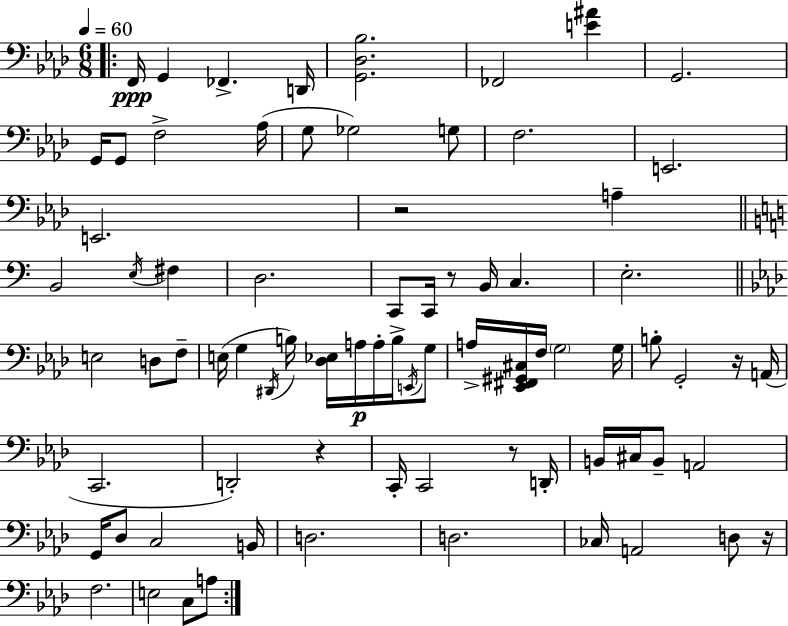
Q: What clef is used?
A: bass